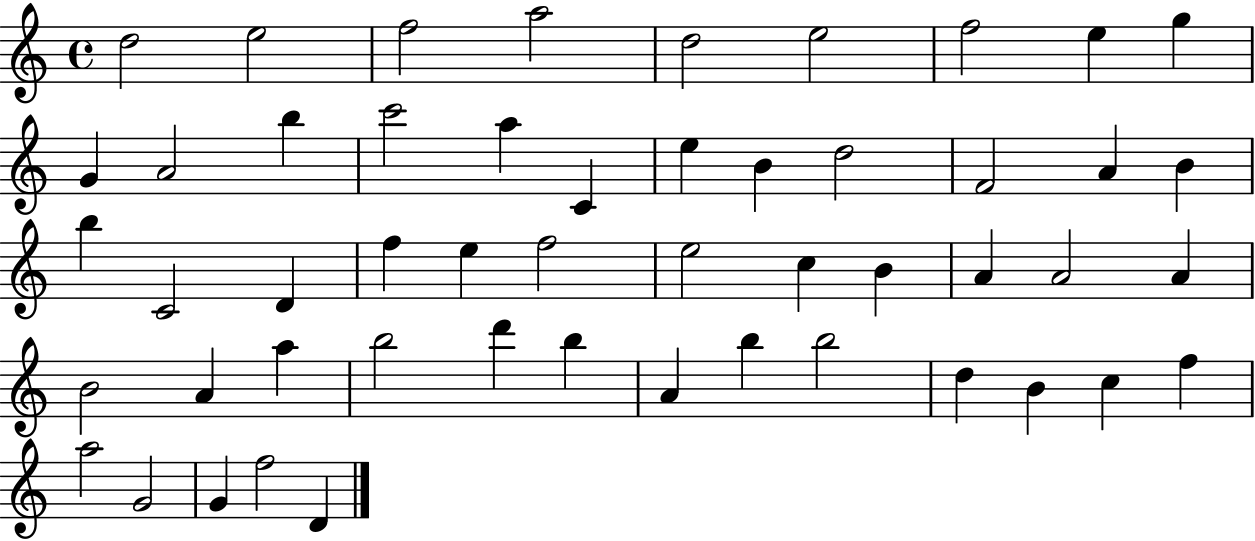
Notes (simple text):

D5/h E5/h F5/h A5/h D5/h E5/h F5/h E5/q G5/q G4/q A4/h B5/q C6/h A5/q C4/q E5/q B4/q D5/h F4/h A4/q B4/q B5/q C4/h D4/q F5/q E5/q F5/h E5/h C5/q B4/q A4/q A4/h A4/q B4/h A4/q A5/q B5/h D6/q B5/q A4/q B5/q B5/h D5/q B4/q C5/q F5/q A5/h G4/h G4/q F5/h D4/q